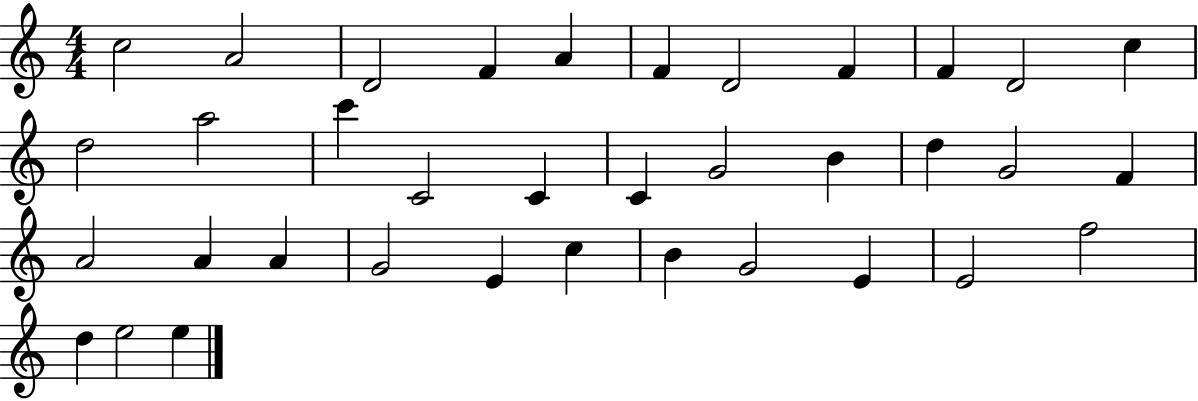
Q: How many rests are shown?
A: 0